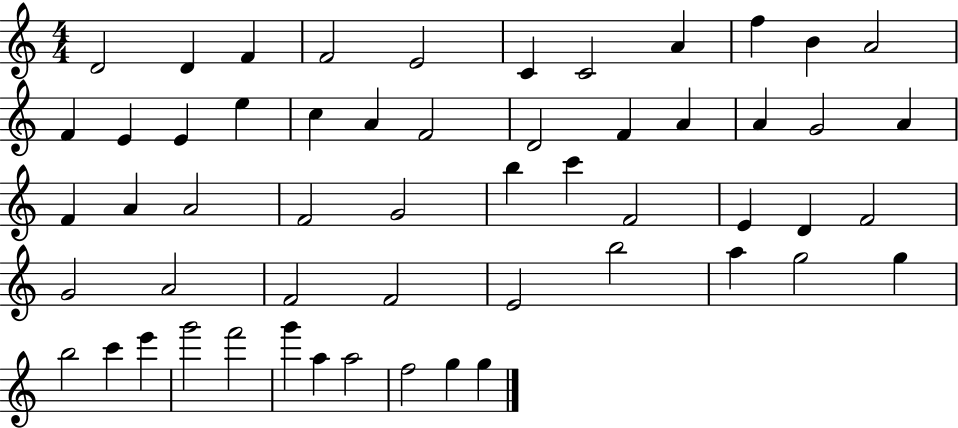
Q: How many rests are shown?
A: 0